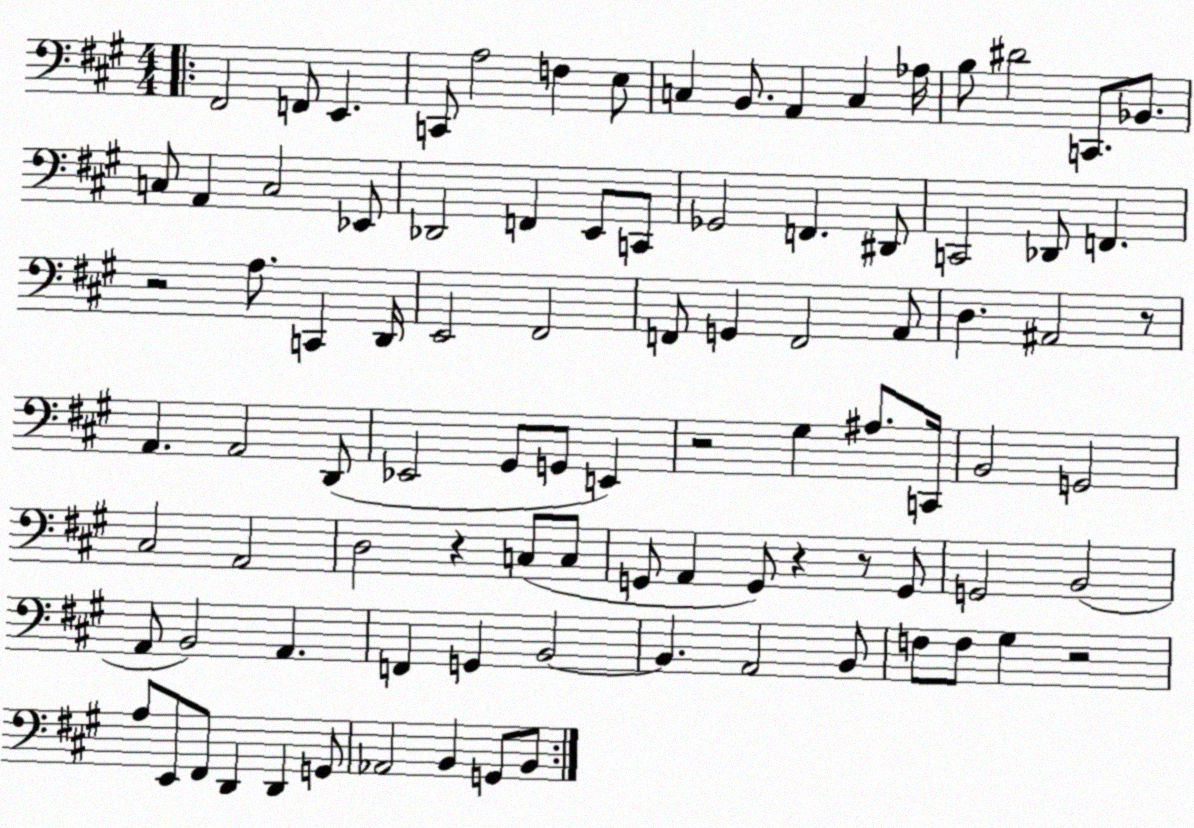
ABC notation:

X:1
T:
M:4/4
L:1/8
K:A clef=bass
|: F,,4 =F,, E,,3 | =C,, A,4 =F,2 E, | =C,2 B,,3/2 A,,2 =C,2 _A,/2 | B, ^D4 =C,,3/2 _B,,3/2 |
=C, A,,2 =C,4 _E,, | _D,,4 =F,,2 E,, =C,, | _G,,4 =F,,3 ^D,, | =C,,4 _D,, =F,,3 |
z4 A,3/2 =C,,2 D,,/2 | E,,4 F,,4 | =F,, =G,,2 =F,,4 A,, | D,3 ^A,,4 z |
A,,3 A,,4 (D,, | _E,,4 G,, =G,, =E,,2) | z4 G,2 ^A,3/2 =C,,/2 | B,,4 =G,,4 |
C,4 A,,4 | D,4 z2 (=C, =C, | =G,, A,,2 =G,,) z2 z =G,, | =G,,4 (B,,4 |
A,, B,,4) A,,3 | =F,,2 =G,,2 B,,4- | B,,3 A,,4 B,, | =F, =F, G,2 z4 |
A, E,, F,, D,,2 D,,2 =G,, | _A,,4 B,,2 =G,, B,, :|